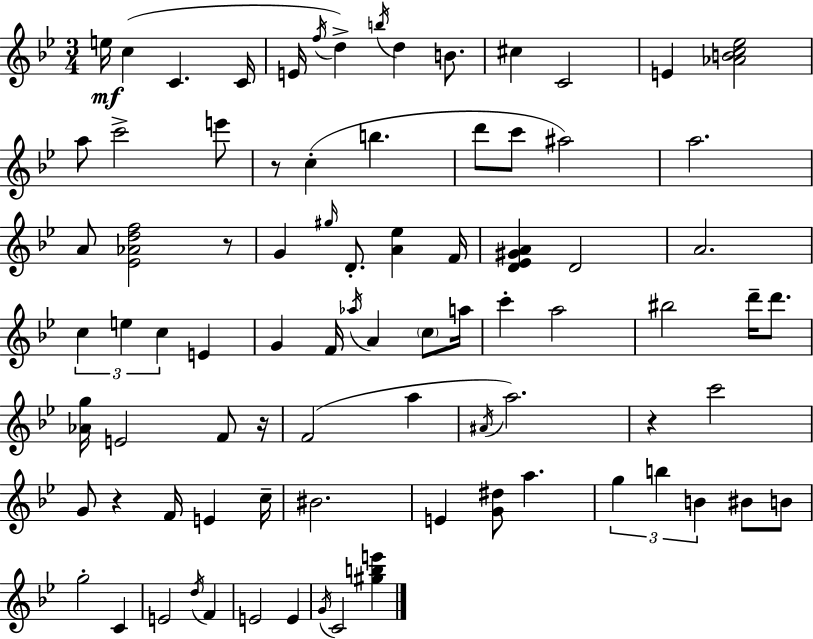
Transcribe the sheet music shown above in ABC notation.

X:1
T:
M:3/4
L:1/8
K:Bb
!mf!=e/2 (c2 C3 C/2 | =E/2 {/f/2} !accent!d2) {/=b/2} d2 =B3/2 | ^c2 =C4 | =E2 [_A=Bc_e]4 |
a !accent!c'4 =e' | z (.c2 =b3 | d' c' ^a4) | a6 |
A [E_Adf]4 z | G2 {^g/2} .D3/2 [Ae]2 F/2 | [DE^GA]2 D4 | A6 |
(3c2 =e2 c2 =E2 | G2 F/2 {/_a/2} =A2 c =a/2 | .c'2 a4 | ^b4 !tenuto!d'/2 d'3/2 |
[_Ag]/2 =E4 F z/2 | (F4 a2 | {/^A/2} =a6) | z2 c'4 |
G z2 F/2 =E2 !tenuto!c/2 | ^B6 | =E2 [G^d] a3 | (3g2 =b2 =B2 ^B =B |
.g4 C2 | =E4 {/d/2} F2 | =E4 =E2 | {/G/2} C4 [^g=b=e']2 |]